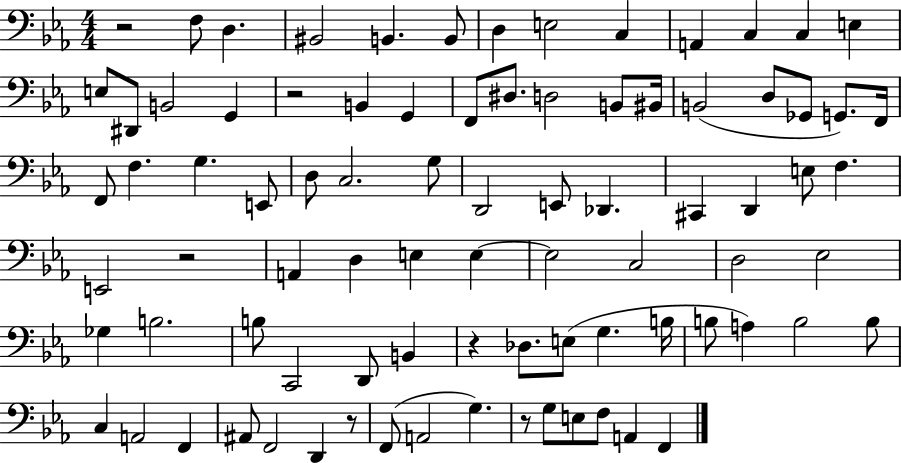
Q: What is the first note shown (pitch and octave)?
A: F3